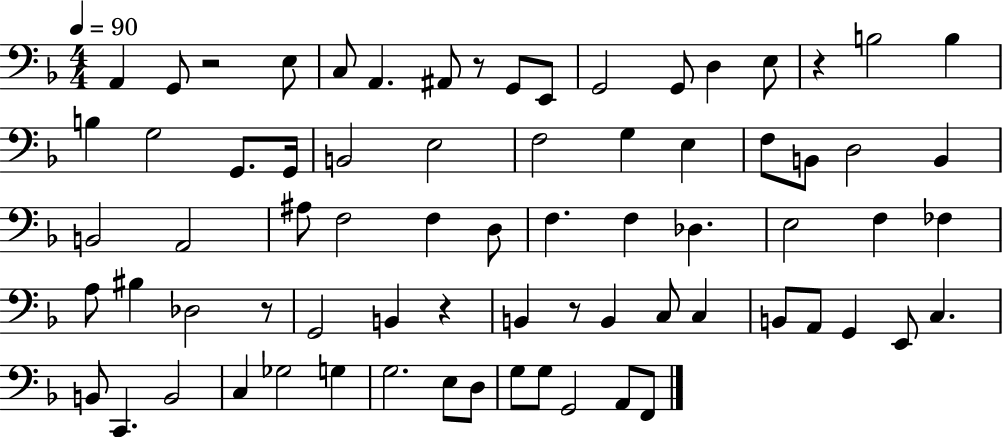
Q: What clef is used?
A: bass